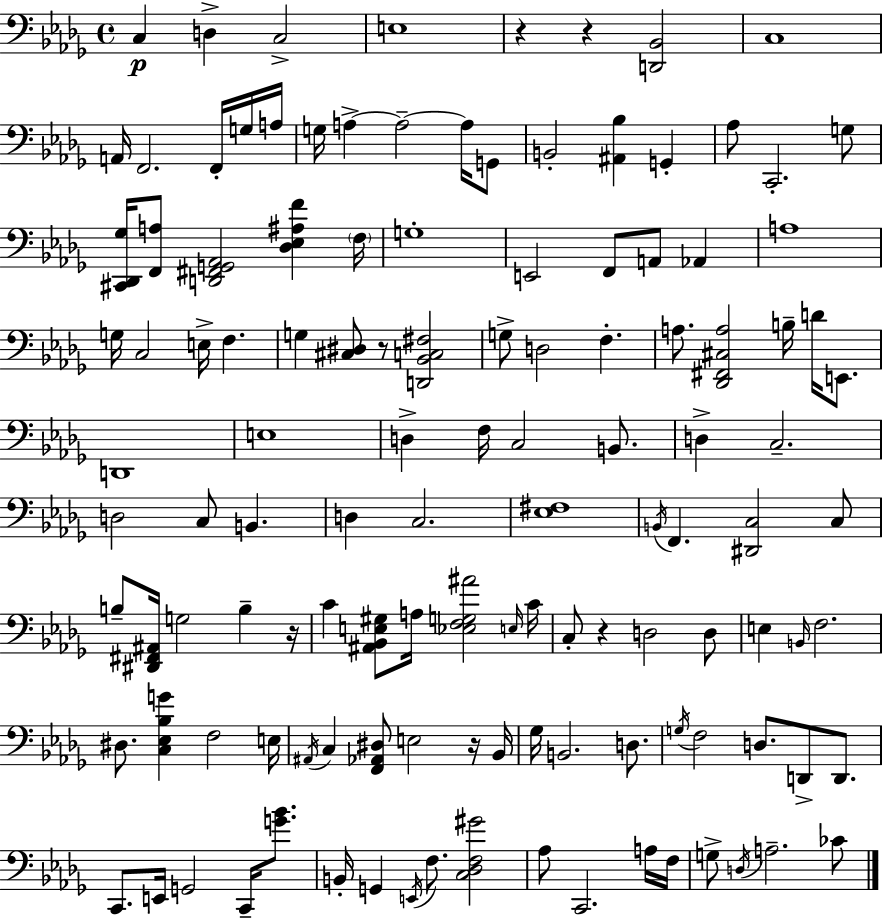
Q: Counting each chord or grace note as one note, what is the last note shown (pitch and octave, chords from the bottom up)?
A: Cb4